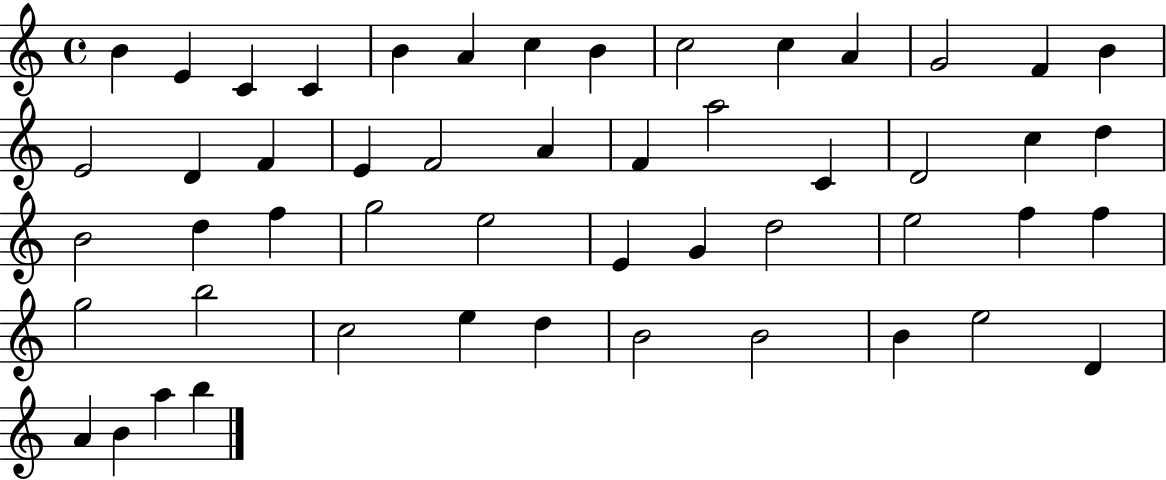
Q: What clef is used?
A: treble